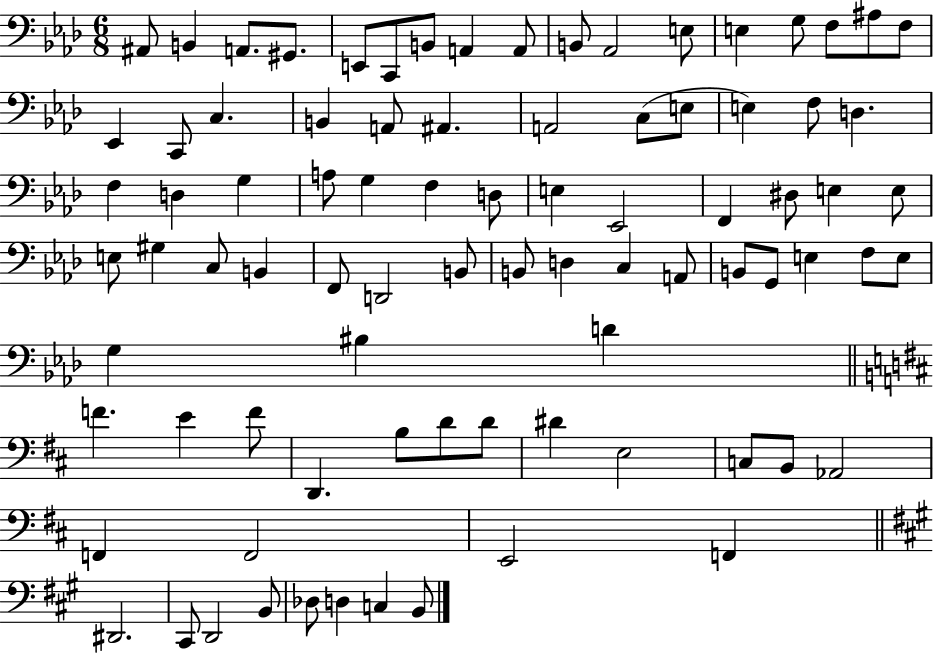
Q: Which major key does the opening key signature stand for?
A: Ab major